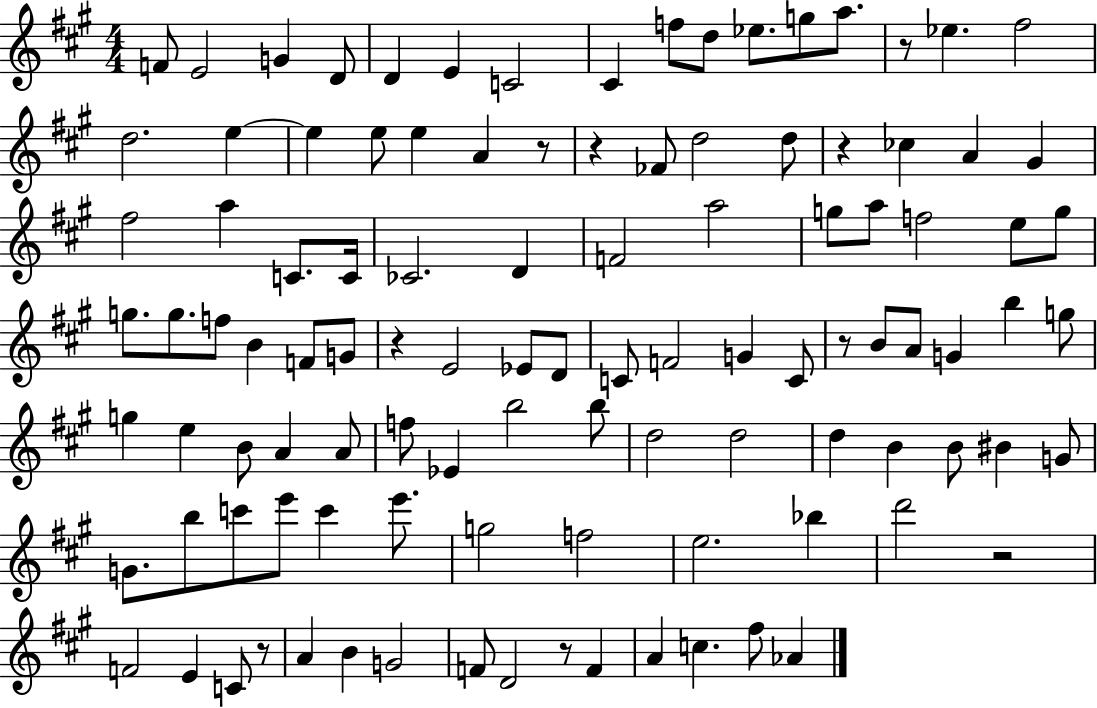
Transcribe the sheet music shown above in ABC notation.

X:1
T:
M:4/4
L:1/8
K:A
=F E4 =G2 D | D2 E2 =C4 | C2 =f d _e3/2 =g a3/2 | z _e3 f4 |
d6 e2- | e2 e e2 A2 z | z2 _F d4 d | z2 _c2 A2 G2 |
f4 a2 =C3/2 =C/2 | _C6 D2 | =F4 a4 | =g a =f4 e =g |
=g3/2 =g3/2 =f B2 =F =G | z2 E4 _E D | =C =F4 =G2 =C | z B A =G2 b2 =g |
=g2 e2 B A2 A | =f _E2 b4 b | d4 d4 | d2 B2 B ^B2 =G |
=G3/2 b =c' e' =c'2 e'3/2 | =g4 =f4 | e6 _b2 | d'4 z4 |
=F4 E2 =C z | A2 B2 =G4 | =F D4 z =F2 | A2 =c3 f _A2 |]